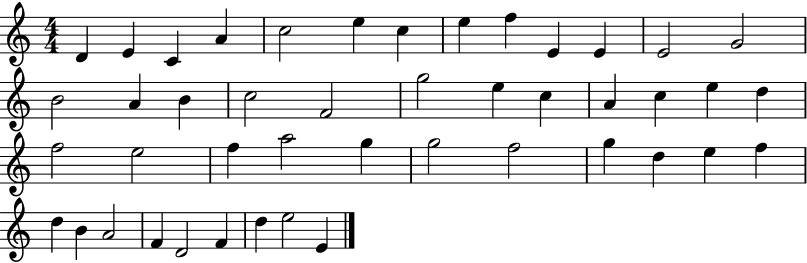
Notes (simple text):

D4/q E4/q C4/q A4/q C5/h E5/q C5/q E5/q F5/q E4/q E4/q E4/h G4/h B4/h A4/q B4/q C5/h F4/h G5/h E5/q C5/q A4/q C5/q E5/q D5/q F5/h E5/h F5/q A5/h G5/q G5/h F5/h G5/q D5/q E5/q F5/q D5/q B4/q A4/h F4/q D4/h F4/q D5/q E5/h E4/q